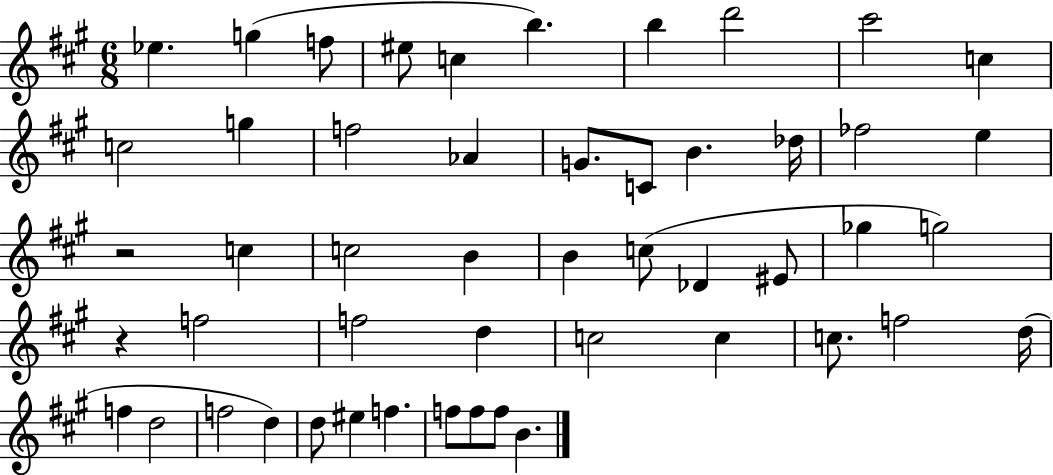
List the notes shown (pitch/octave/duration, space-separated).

Eb5/q. G5/q F5/e E#5/e C5/q B5/q. B5/q D6/h C#6/h C5/q C5/h G5/q F5/h Ab4/q G4/e. C4/e B4/q. Db5/s Fb5/h E5/q R/h C5/q C5/h B4/q B4/q C5/e Db4/q E#4/e Gb5/q G5/h R/q F5/h F5/h D5/q C5/h C5/q C5/e. F5/h D5/s F5/q D5/h F5/h D5/q D5/e E#5/q F5/q. F5/e F5/e F5/e B4/q.